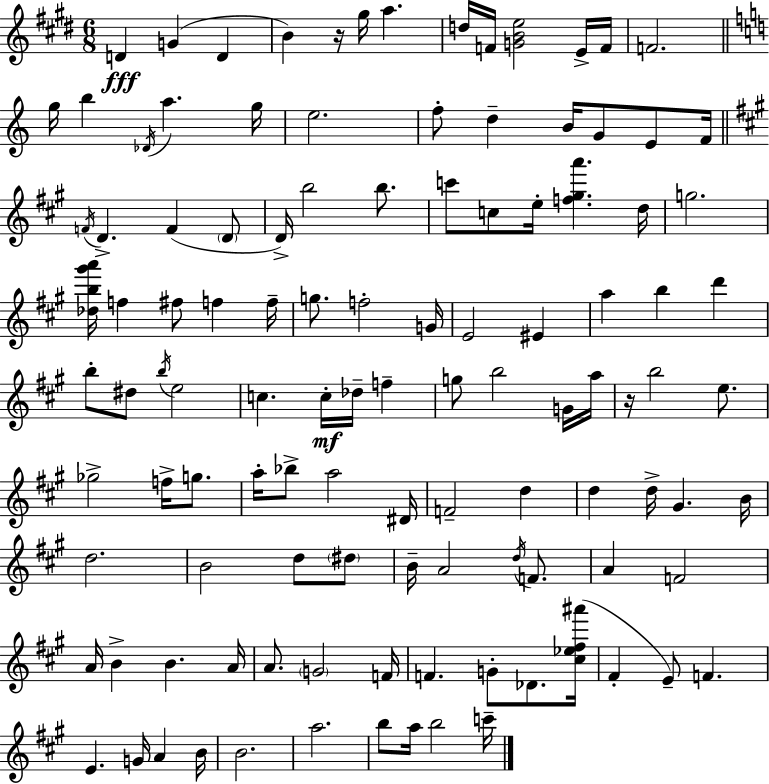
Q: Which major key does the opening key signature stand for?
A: E major